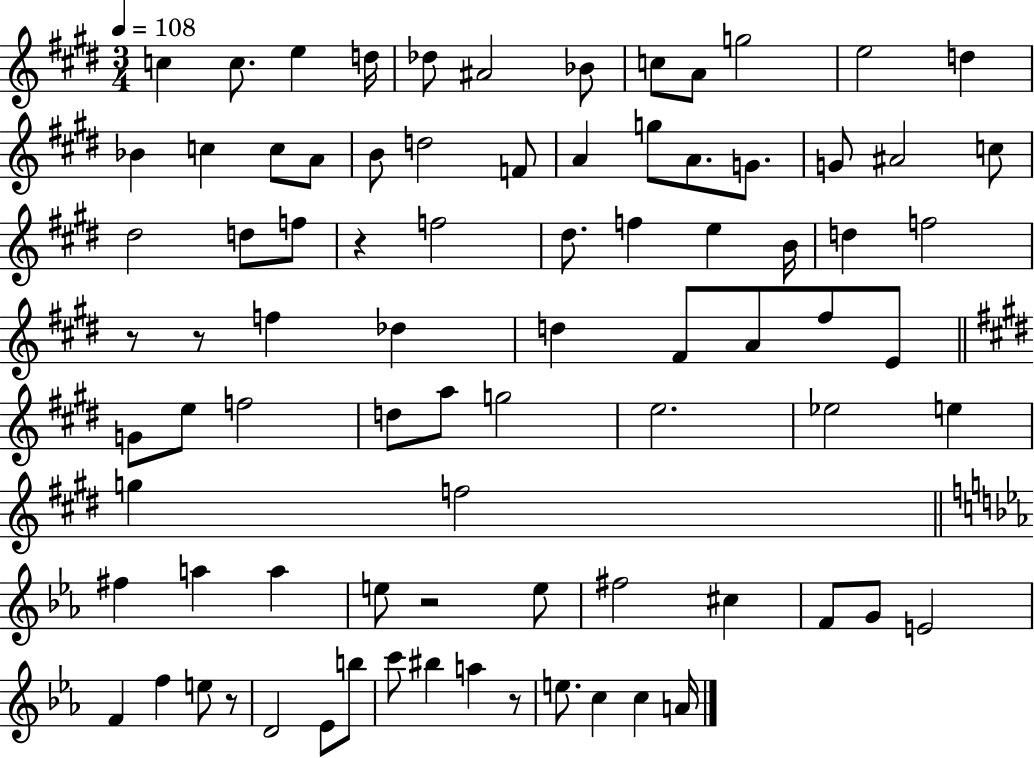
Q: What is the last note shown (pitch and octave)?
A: A4